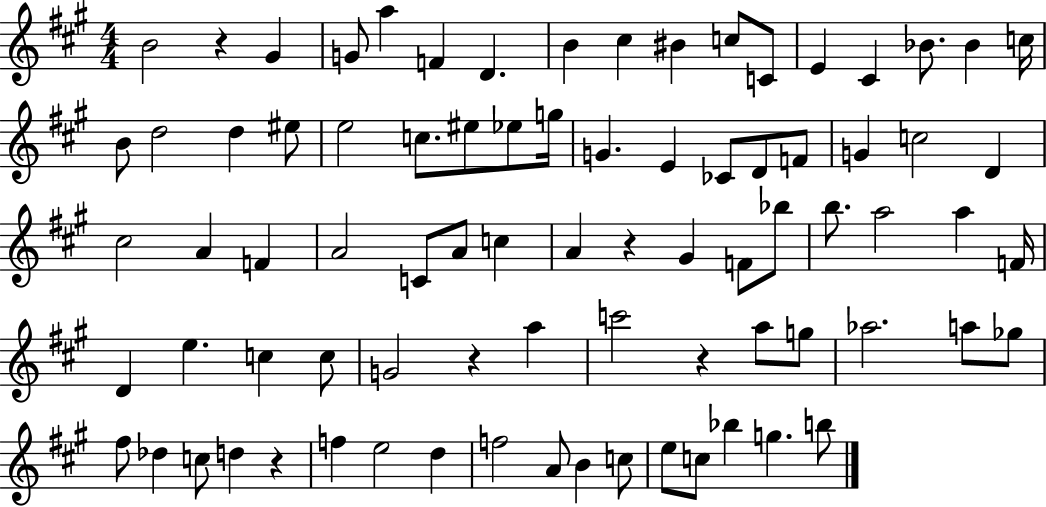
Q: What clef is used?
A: treble